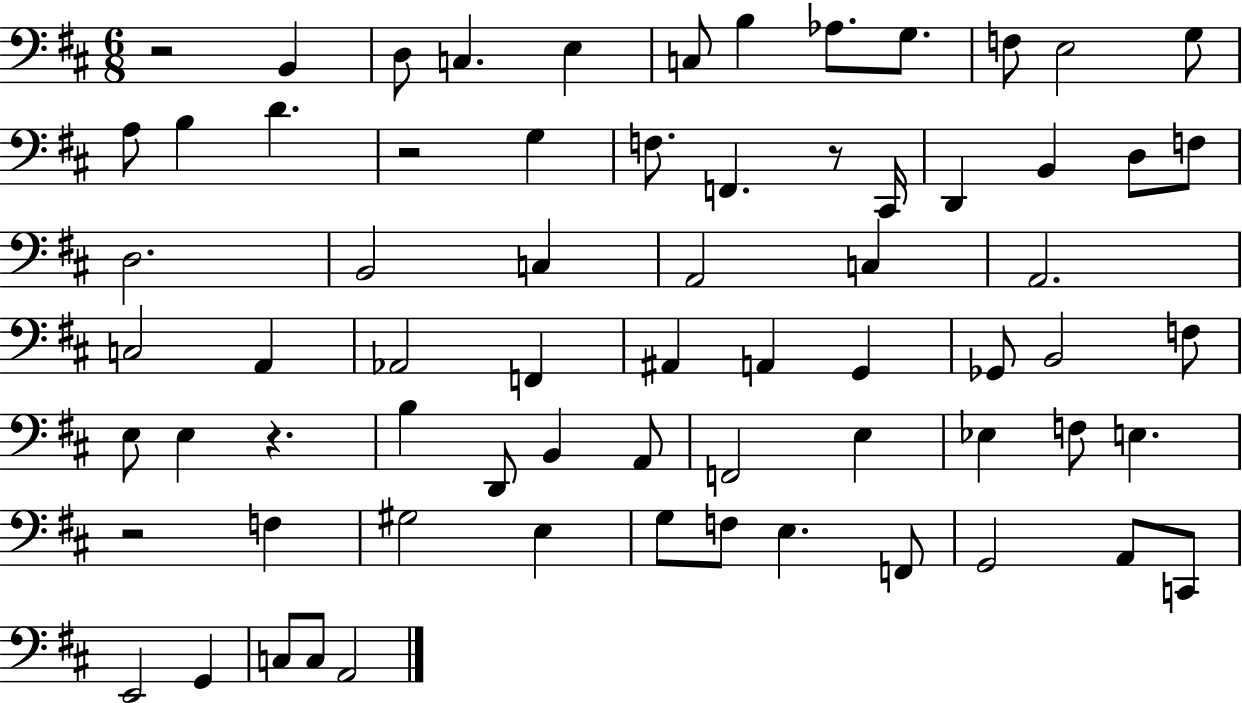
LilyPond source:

{
  \clef bass
  \numericTimeSignature
  \time 6/8
  \key d \major
  r2 b,4 | d8 c4. e4 | c8 b4 aes8. g8. | f8 e2 g8 | \break a8 b4 d'4. | r2 g4 | f8. f,4. r8 cis,16 | d,4 b,4 d8 f8 | \break d2. | b,2 c4 | a,2 c4 | a,2. | \break c2 a,4 | aes,2 f,4 | ais,4 a,4 g,4 | ges,8 b,2 f8 | \break e8 e4 r4. | b4 d,8 b,4 a,8 | f,2 e4 | ees4 f8 e4. | \break r2 f4 | gis2 e4 | g8 f8 e4. f,8 | g,2 a,8 c,8 | \break e,2 g,4 | c8 c8 a,2 | \bar "|."
}